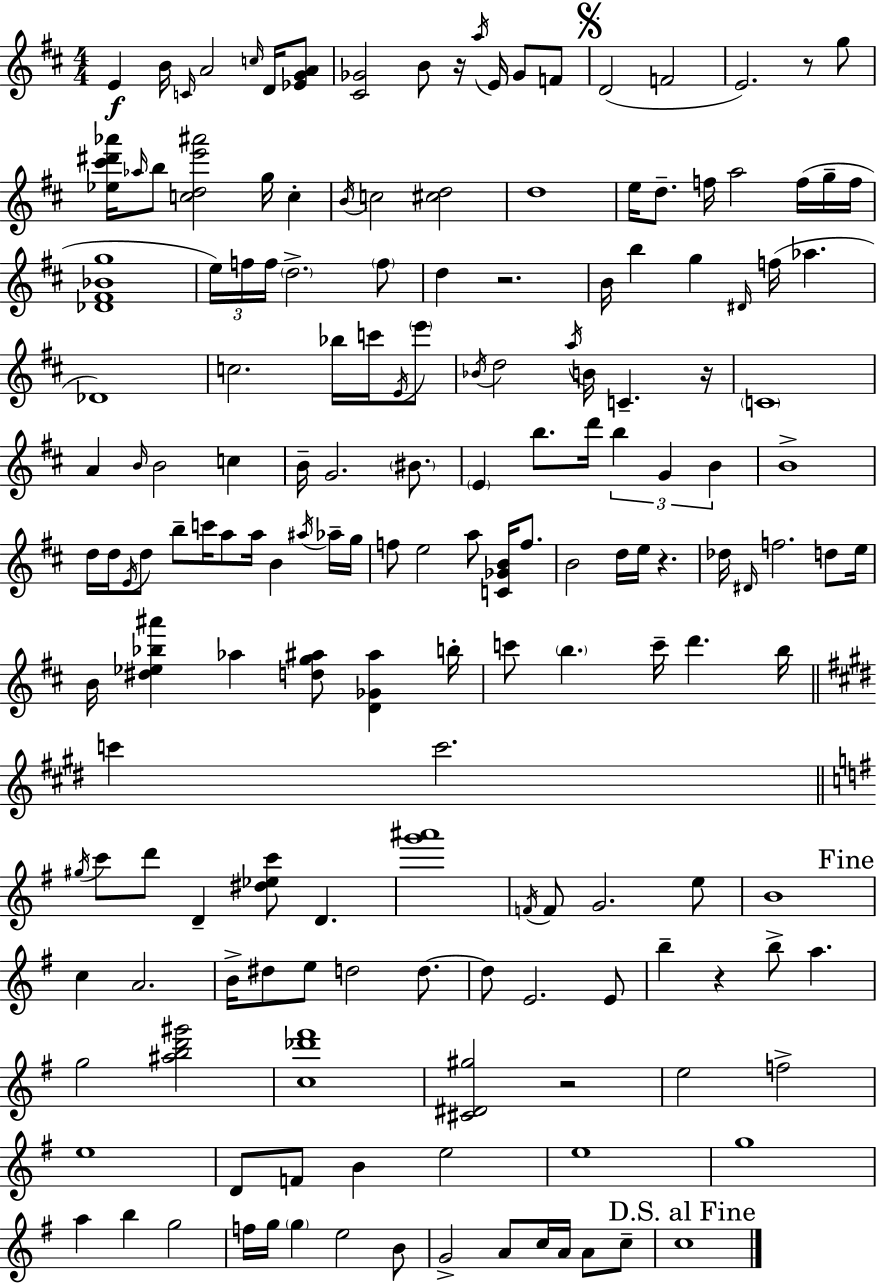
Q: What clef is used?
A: treble